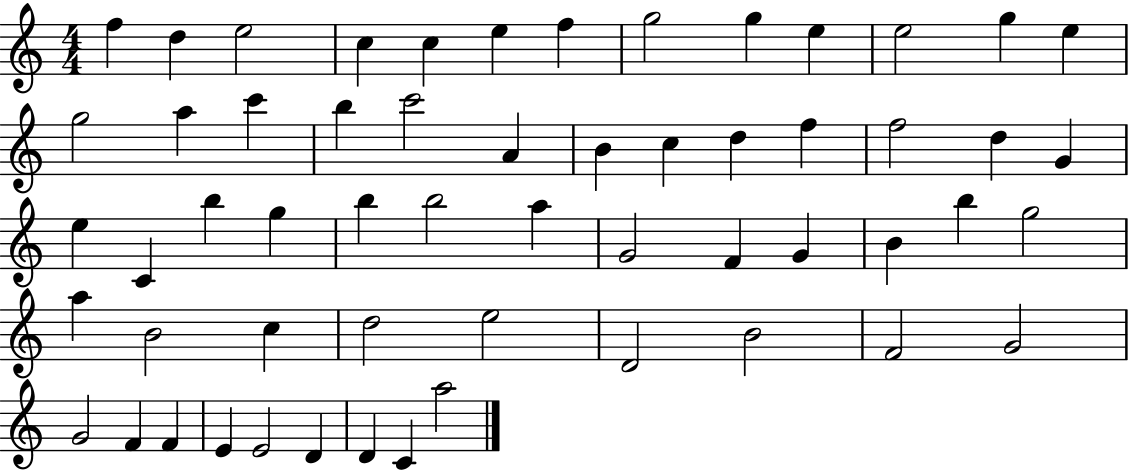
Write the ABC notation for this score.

X:1
T:
M:4/4
L:1/8
K:C
f2 d2 e4 | c2 c2 e2 f2 | g4 g2 e2 | e4 g2 e2 |
g4 a2 c'2 | b2 c'4 A2 | B2 c2 d2 f2 | f4 d2 G2 |
e2 C2 b2 g2 | b2 b4 a2 | G4 F2 G2 | B2 b2 g4 |
a2 B4 c2 | d4 e4 | D4 B4 | F4 G4 |
G4 F2 F2 | E2 E4 D2 | D2 C2 a4 |]